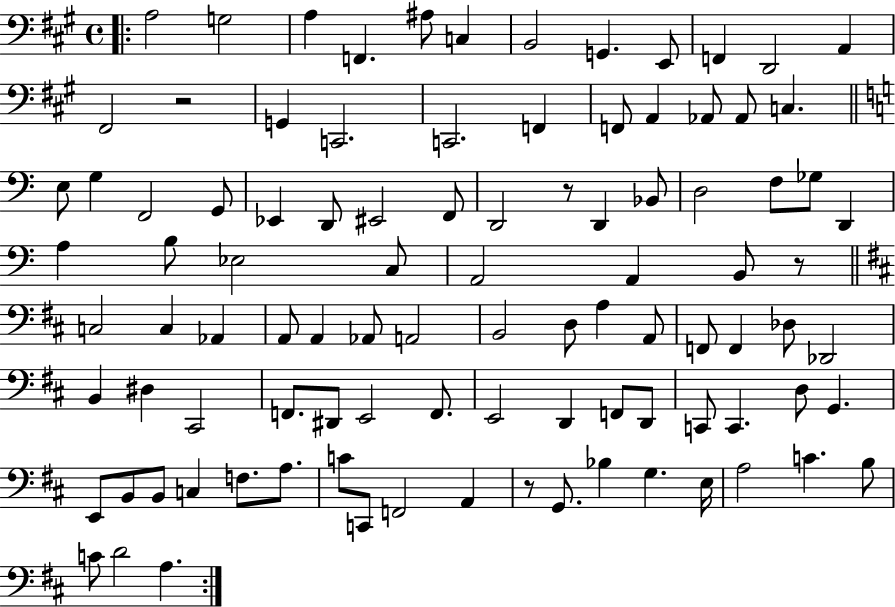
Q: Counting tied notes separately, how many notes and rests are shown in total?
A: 98